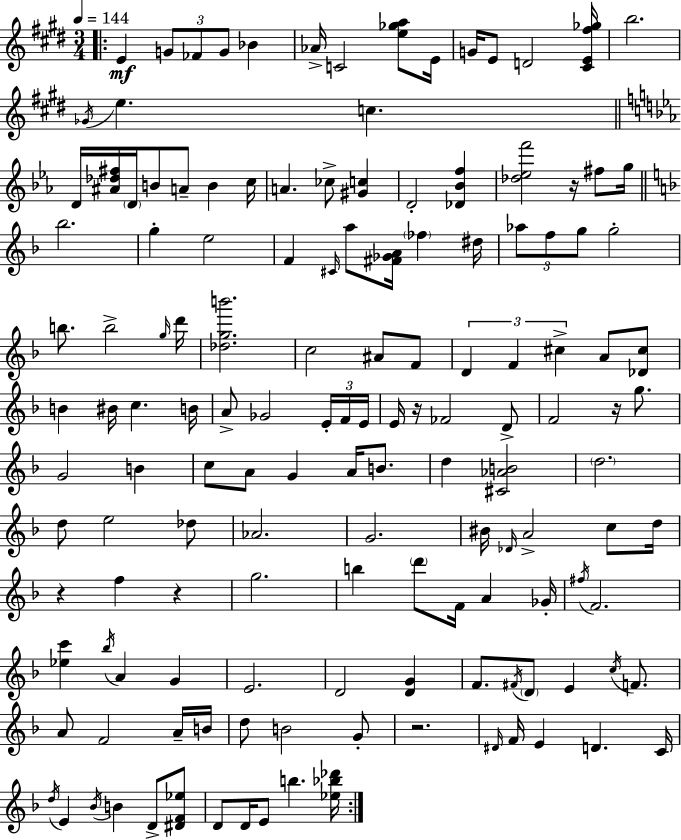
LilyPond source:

{
  \clef treble
  \numericTimeSignature
  \time 3/4
  \key e \major
  \tempo 4 = 144
  \repeat volta 2 { \bar ".|:" e'4\mf \tuplet 3/2 { g'8 fes'8 g'8 } bes'4 | aes'16-> c'2 <e'' ges'' a''>8 e'16 | g'16 e'8 d'2 <cis' e' fis'' ges''>16 | b''2. | \break \acciaccatura { ges'16 } e''4. c''4. | \bar "||" \break \key ees \major d'16 <ais' des'' fis''>16 \parenthesize d'16 b'8 a'8-- b'4 c''16 | a'4. ces''8-> <gis' c''>4 | d'2-. <des' bes' f''>4 | <des'' ees'' f'''>2 r16 fis''8 g''16 | \break \bar "||" \break \key d \minor bes''2. | g''4-. e''2 | f'4 \grace { cis'16 } a''8 <fis' ges' a'>16 \parenthesize fes''4 dis''16 | \tuplet 3/2 { aes''8 f''8 g''8 } g''2-. | \break b''8. b''2-> \grace { g''16 } d'''16 | <des'' g'' b'''>2. | c''2 ais'8 f'8 | \tuplet 3/2 { d'4 f'4 cis''4-> } a'8 <des' cis''>8 | \break b'4 bis'16 c''4. b'16 | a'8-> ges'2 \tuplet 3/2 { e'16-. f'16 e'16 } | e'16 r16 fes'2 d'8-> | f'2 r16 g''8. | \break g'2 b'4 | c''8 a'8 g'4 a'16 b'8. | d''4 <cis' aes' b'>2 | \parenthesize d''2. | \break d''8 e''2 des''8 | aes'2. | g'2. | bis'16 \grace { des'16 } a'2-> c''8 d''16 | \break r4 f''4 r4 | g''2. | b''4 \parenthesize d'''8 f'16 a'4 ges'16-. | \acciaccatura { fis''16 } f'2. | \break <ees'' c'''>4 \acciaccatura { bes''16 } a'4 g'4 | e'2. | d'2 <d' g'>4 | f'8. \acciaccatura { fis'16 } \parenthesize d'8 e'4 \acciaccatura { c''16 } f'8. | \break a'8 f'2 a'16-- b'16 | d''8 b'2 g'8-. | r2. | \grace { dis'16 } f'16 e'4 d'4. c'16 | \break \acciaccatura { d''16 } e'4 \acciaccatura { bes'16 } b'4 d'8-> <dis' f' ees''>8 | d'8 d'16 e'8 b''4. <ees'' bes'' des'''>16 | }
}